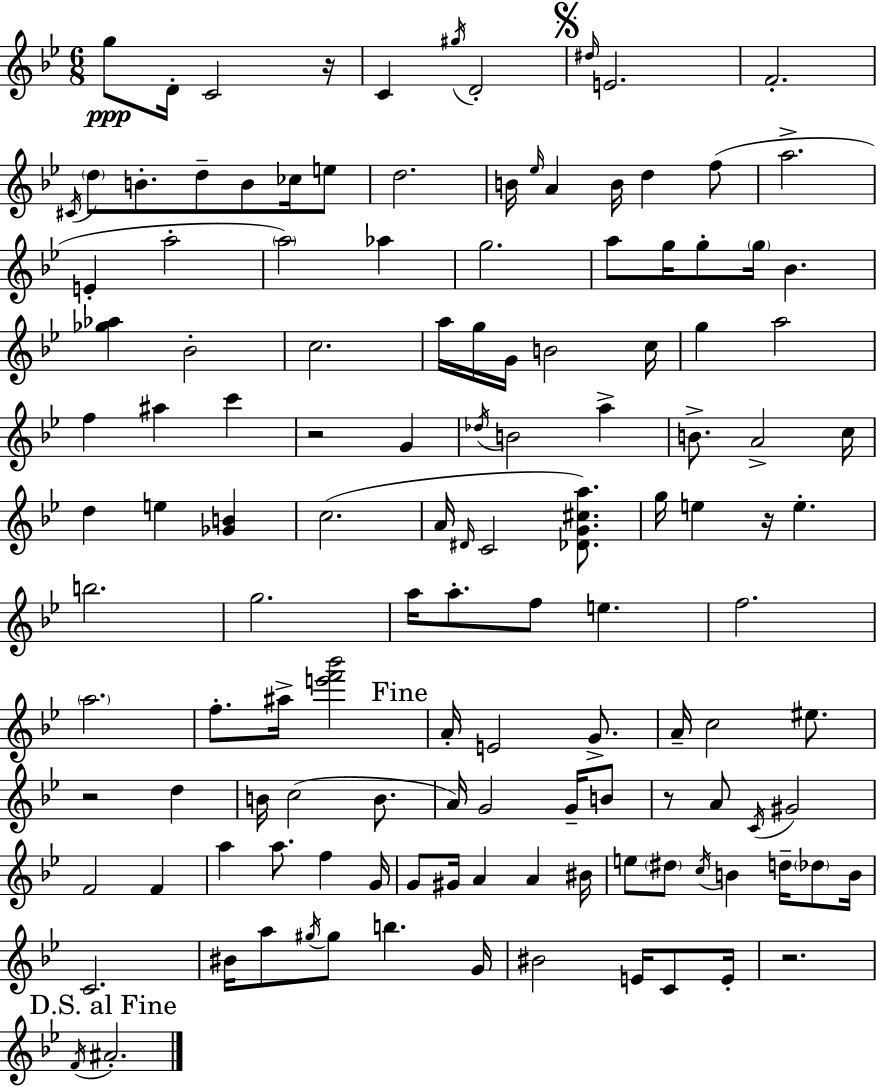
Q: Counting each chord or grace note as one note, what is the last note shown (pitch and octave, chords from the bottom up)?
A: A#4